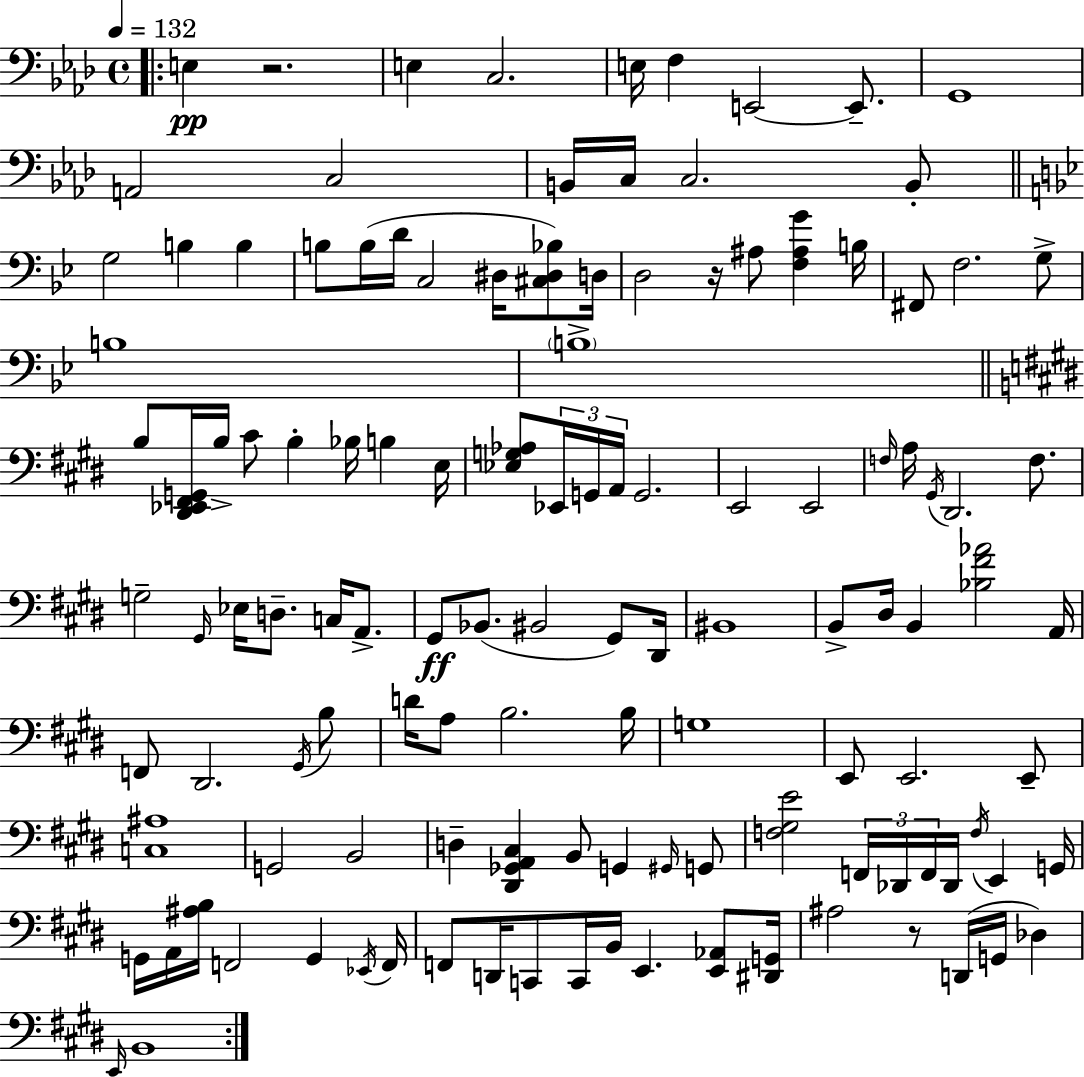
{
  \clef bass
  \time 4/4
  \defaultTimeSignature
  \key aes \major
  \tempo 4 = 132
  \repeat volta 2 { \bar ".|:" e4\pp r2. | e4 c2. | e16 f4 e,2~ e,8.-- | g,1 | \break a,2 c2 | b,16 c16 c2. b,8-. | \bar "||" \break \key bes \major g2 b4 b4 | b8 b16( d'16 c2 dis16 <cis dis bes>8) d16 | d2 r16 ais8 <f ais g'>4 b16 | fis,8 f2. g8-> | \break b1 | \parenthesize b1-> | \bar "||" \break \key e \major b8 <dis, ees, fis, g,>16 b16-> cis'8 b4-. bes16 b4 e16 | <ees g aes>8 \tuplet 3/2 { ees,16 g,16 a,16 } g,2. | e,2 e,2 | \grace { f16 } a16 \acciaccatura { gis,16 } dis,2. f8. | \break g2-- \grace { gis,16 } ees16 d8.-- c16 a,8.-> | gis,8\ff bes,8.( bis,2 gis,8) dis,16 | bis,1 | b,8-> dis16 b,4 <bes fis' aes'>2 a,16 | \break f,8 dis,2. \acciaccatura { gis,16 } b8 | d'16 a8 b2. b16 | g1 | e,8 e,2. e,8-- | \break <c ais>1 | g,2 b,2 | d4-- <dis, ges, a, cis>4 b,8 g,4 \grace { gis,16 } g,8 | <f gis e'>2 \tuplet 3/2 { f,16 des,16 f,16 } des,16 \acciaccatura { f16 } e,4 g,16 | \break g,16 a,16 <ais b>16 f,2 g,4 \acciaccatura { ees,16 } f,16 | f,8 d,16 c,8 c,16 b,16 e,4. <e, aes,>8 <dis, g,>16 | ais2 r8 d,16( g,16 des4) | \grace { e,16 } b,1 | \break }
}